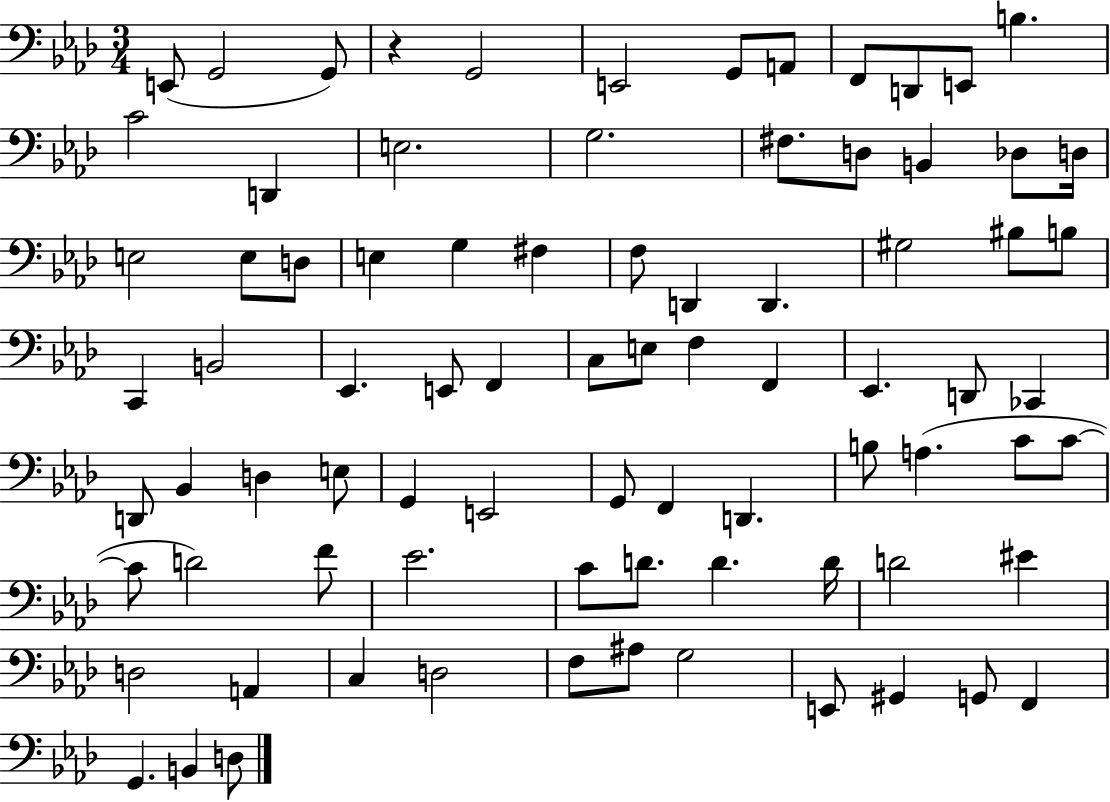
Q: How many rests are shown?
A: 1